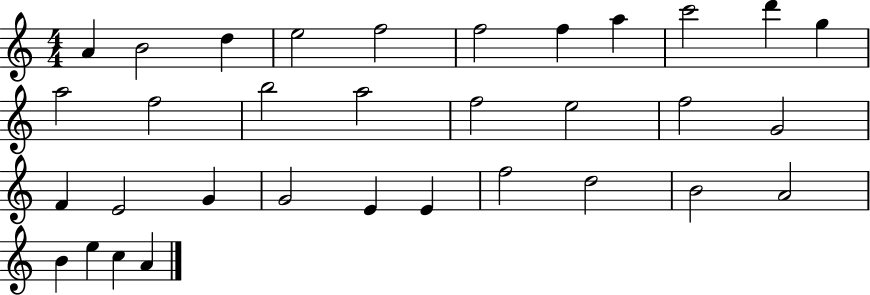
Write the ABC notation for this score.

X:1
T:
M:4/4
L:1/8
K:C
A2 B4 d2 | e4 f4 | f4 f2 a2 | c'4 d'2 g2 |
a4 f4 | b4 a4 | f4 e4 | f4 G4 |
F2 E4 G2 | G4 E2 E2 | f4 d4 | B4 A4 |
B2 e2 c2 A2 |]